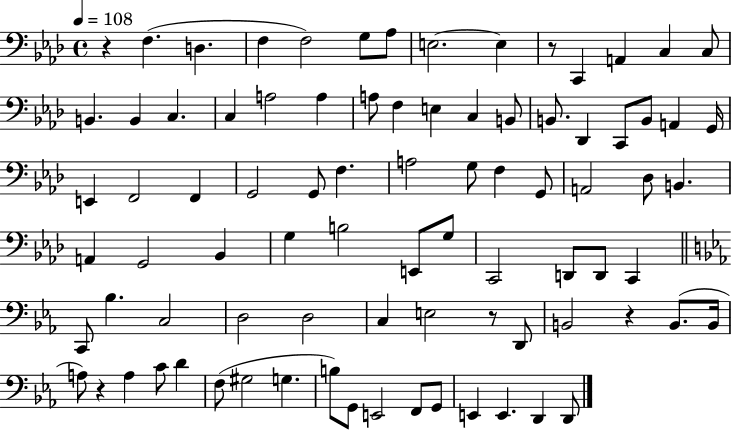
{
  \clef bass
  \time 4/4
  \defaultTimeSignature
  \key aes \major
  \tempo 4 = 108
  r4 f4.( d4. | f4 f2) g8 aes8 | e2.~ e4 | r8 c,4 a,4 c4 c8 | \break b,4. b,4 c4. | c4 a2 a4 | a8 f4 e4 c4 b,8 | b,8. des,4 c,8 b,8 a,4 g,16 | \break e,4 f,2 f,4 | g,2 g,8 f4. | a2 g8 f4 g,8 | a,2 des8 b,4. | \break a,4 g,2 bes,4 | g4 b2 e,8 g8 | c,2 d,8 d,8 c,4 | \bar "||" \break \key c \minor c,8 bes4. c2 | d2 d2 | c4 e2 r8 d,8 | b,2 r4 b,8.( b,16 | \break a8) r4 a4 c'8 d'4 | f8( gis2 g4. | b8) g,8 e,2 f,8 g,8 | e,4 e,4. d,4 d,8 | \break \bar "|."
}